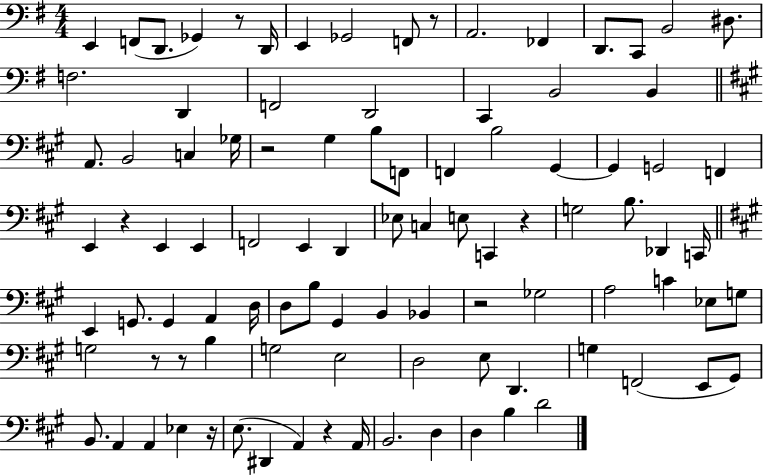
E2/q F2/e D2/e. Gb2/q R/e D2/s E2/q Gb2/h F2/e R/e A2/h. Fb2/q D2/e. C2/e B2/h D#3/e. F3/h. D2/q F2/h D2/h C2/q B2/h B2/q A2/e. B2/h C3/q Gb3/s R/h G#3/q B3/e F2/e F2/q B3/h G#2/q G#2/q G2/h F2/q E2/q R/q E2/q E2/q F2/h E2/q D2/q Eb3/e C3/q E3/e C2/q R/q G3/h B3/e. Db2/q C2/s E2/q G2/e. G2/q A2/q D3/s D3/e B3/e G#2/q B2/q Bb2/q R/h Gb3/h A3/h C4/q Eb3/e G3/e G3/h R/e R/e B3/q G3/h E3/h D3/h E3/e D2/q. G3/q F2/h E2/e G#2/e B2/e. A2/q A2/q Eb3/q R/s E3/e. D#2/q A2/q R/q A2/s B2/h. D3/q D3/q B3/q D4/h